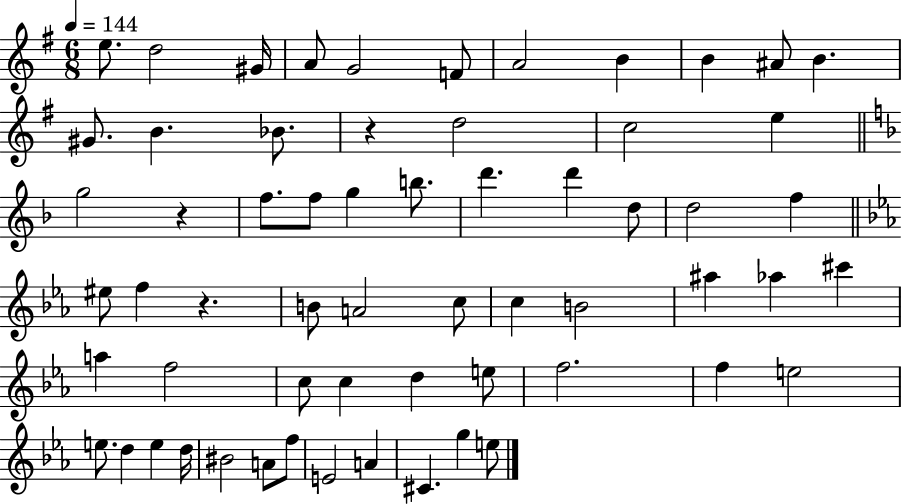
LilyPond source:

{
  \clef treble
  \numericTimeSignature
  \time 6/8
  \key g \major
  \tempo 4 = 144
  e''8. d''2 gis'16 | a'8 g'2 f'8 | a'2 b'4 | b'4 ais'8 b'4. | \break gis'8. b'4. bes'8. | r4 d''2 | c''2 e''4 | \bar "||" \break \key f \major g''2 r4 | f''8. f''8 g''4 b''8. | d'''4. d'''4 d''8 | d''2 f''4 | \break \bar "||" \break \key ees \major eis''8 f''4 r4. | b'8 a'2 c''8 | c''4 b'2 | ais''4 aes''4 cis'''4 | \break a''4 f''2 | c''8 c''4 d''4 e''8 | f''2. | f''4 e''2 | \break e''8. d''4 e''4 d''16 | bis'2 a'8 f''8 | e'2 a'4 | cis'4. g''4 e''8 | \break \bar "|."
}